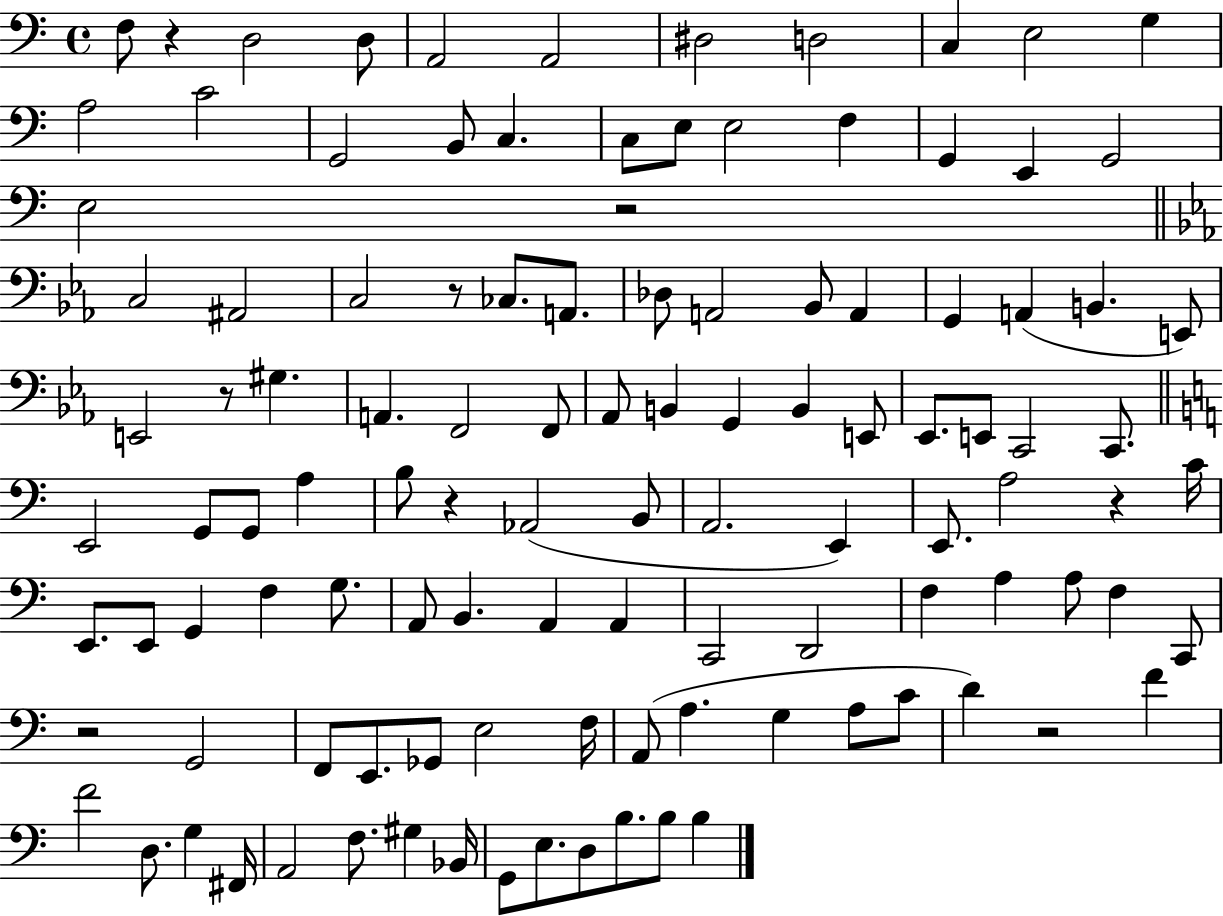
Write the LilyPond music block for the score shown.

{
  \clef bass
  \time 4/4
  \defaultTimeSignature
  \key c \major
  f8 r4 d2 d8 | a,2 a,2 | dis2 d2 | c4 e2 g4 | \break a2 c'2 | g,2 b,8 c4. | c8 e8 e2 f4 | g,4 e,4 g,2 | \break e2 r2 | \bar "||" \break \key c \minor c2 ais,2 | c2 r8 ces8. a,8. | des8 a,2 bes,8 a,4 | g,4 a,4( b,4. e,8) | \break e,2 r8 gis4. | a,4. f,2 f,8 | aes,8 b,4 g,4 b,4 e,8 | ees,8. e,8 c,2 c,8. | \break \bar "||" \break \key a \minor e,2 g,8 g,8 a4 | b8 r4 aes,2( b,8 | a,2. e,4) | e,8. a2 r4 c'16 | \break e,8. e,8 g,4 f4 g8. | a,8 b,4. a,4 a,4 | c,2 d,2 | f4 a4 a8 f4 c,8 | \break r2 g,2 | f,8 e,8. ges,8 e2 f16 | a,8( a4. g4 a8 c'8 | d'4) r2 f'4 | \break f'2 d8. g4 fis,16 | a,2 f8. gis4 bes,16 | g,8 e8. d8 b8. b8 b4 | \bar "|."
}